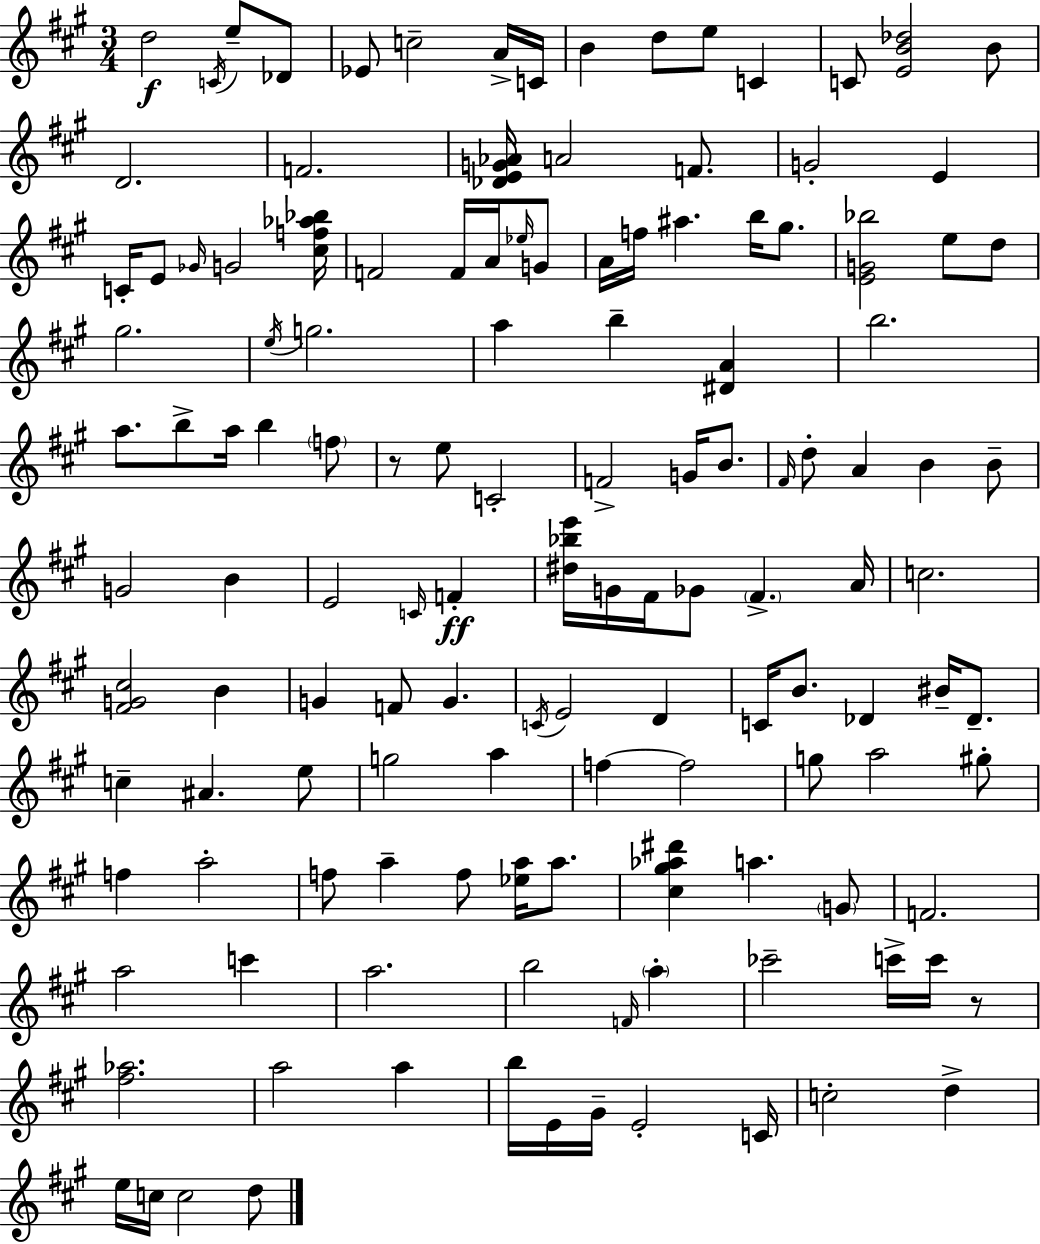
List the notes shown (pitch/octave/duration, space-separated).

D5/h {C4/s} E5/e Db4/e Eb4/e C5/h A4/s C4/s B4/q D5/e E5/e C4/q C4/e [E4,B4,Db5]/h B4/e D4/h. F4/h. [Db4,E4,G4,Ab4]/s A4/h F4/e. G4/h E4/q C4/s E4/e {Gb4/s} G4/h [C#5,F5,Ab5,Bb5]/s F4/h F4/s A4/s {Eb5/s} G4/e A4/s F5/s A#5/q. B5/s G#5/e. [E4,G4,Bb5]/h E5/e D5/e G#5/h. {E5/s} G5/h. A5/q B5/q [D#4,A4]/q B5/h. A5/e. B5/e A5/s B5/q F5/e R/e E5/e C4/h F4/h G4/s B4/e. {F#4/s} D5/e A4/q B4/q B4/e G4/h B4/q E4/h {C4/s} F4/q [D#5,Bb5,E6]/s G4/s F#4/s Gb4/e F#4/q. A4/s C5/h. [F#4,G4,C#5]/h B4/q G4/q F4/e G4/q. {C4/s} E4/h D4/q C4/s B4/e. Db4/q B#4/s Db4/e. C5/q A#4/q. E5/e G5/h A5/q F5/q F5/h G5/e A5/h G#5/e F5/q A5/h F5/e A5/q F5/e [Eb5,A5]/s A5/e. [C#5,G#5,Ab5,D#6]/q A5/q. G4/e F4/h. A5/h C6/q A5/h. B5/h {F4/s} A5/q Cb6/h C6/s C6/s R/e [F#5,Ab5]/h. A5/h A5/q B5/s E4/s G#4/s E4/h C4/s C5/h D5/q E5/s C5/s C5/h D5/e